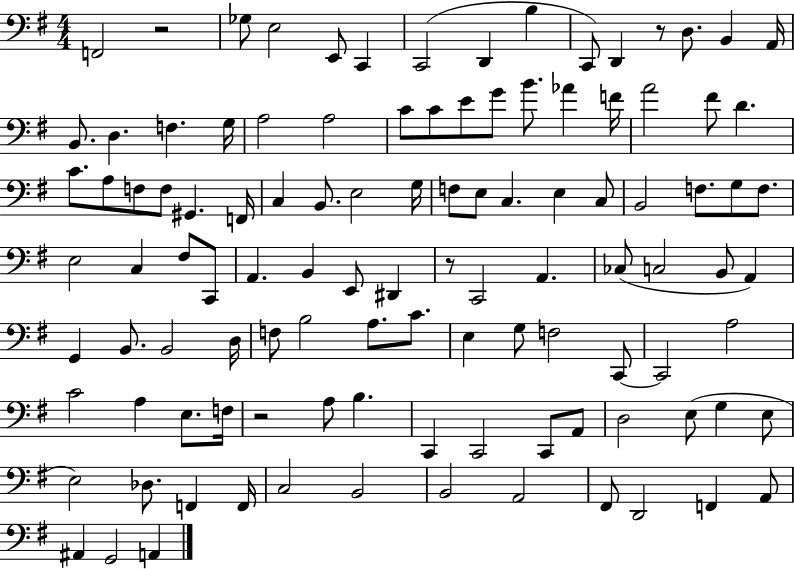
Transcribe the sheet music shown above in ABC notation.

X:1
T:
M:4/4
L:1/8
K:G clef=bass
=F,,4 z4 | _G, E,4 E,, C,,2 | (C,,4 D,,2 B,2 | C,,) D,,2 z D,3/2 B,,2 A,,/2 |
B,,3/2 D,3 =F,3 G,/2 | A,4 A,4 | C C E G B3/2 _A2 =F/2 | A4 F D3 |
C3/2 A, =F, =F, ^G,,3 =F,,/2 | C,2 B,,3/2 E,4 G,/2 | =F, E, C,3 E,2 C, | B,,4 =F,3/2 G, =F,3/2 |
E,4 C,2 F, C,, | A,,3 B,,2 E,, ^D,,2 | z C,,4 A,,3 | (_C, =C,4 B,, A,,2) |
G,,2 B,,3/2 B,,4 D,/2 | =F, B,4 A,3/2 C3/2 | E,2 G, =F,4 C,,- | C,,4 A,4 |
C4 A,2 E,3/2 =F,/2 | z4 A, B,3 | C,,2 C,,4 C,, A,, | D,4 (E, G,2 E, |
E,4) _D,3/2 =F,,2 =F,,/2 | C,4 B,,4 | B,,4 A,,4 | F,, D,,4 =F,,2 A,, |
^A,,2 G,,4 =A,,2 |]